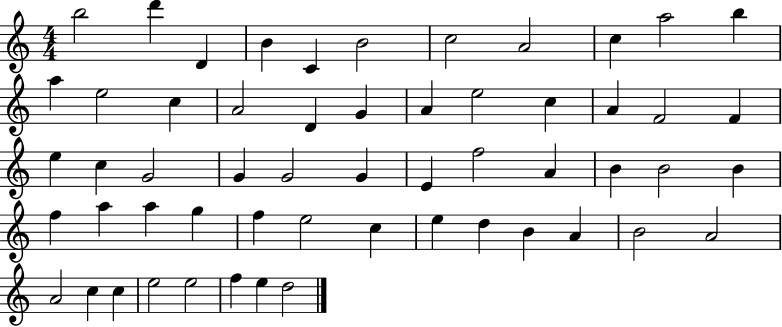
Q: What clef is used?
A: treble